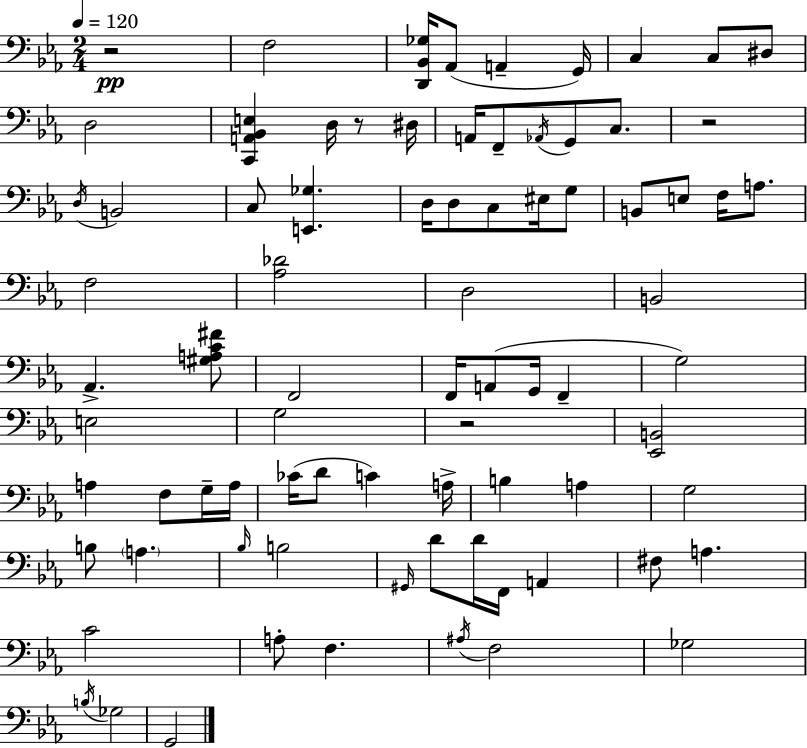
{
  \clef bass
  \numericTimeSignature
  \time 2/4
  \key c \minor
  \tempo 4 = 120
  r2\pp | f2 | <d, bes, ges>16 aes,8( a,4-- g,16) | c4 c8 dis8 | \break d2 | <c, a, bes, e>4 d16 r8 dis16 | a,16 f,8-- \acciaccatura { aes,16 } g,8 c8. | r2 | \break \acciaccatura { d16 } b,2 | c8 <e, ges>4. | d16 d8 c8 eis16 g8 | b,8 e8 f16 a8. | \break f2 | <aes des'>2 | d2 | b,2 | \break aes,4.-> <gis a c' fis'>8 | f,2 | f,16 a,8( g,16 f,4-- | g2) | \break e2 | g2 | r2 | <ees, b,>2 | \break a4 f8 g16-- a16 | ces'16( d'8 c'4) a16-> | b4 a4 | g2 | \break b8 \parenthesize a4. | \grace { bes16 } b2 | \grace { gis,16 } d'8 d'16 f,16 a,4 | fis8 a4. | \break c'2 | a8-. f4. | \acciaccatura { ais16 } f2 | ges2 | \break \acciaccatura { b16 } ges2 | g,2 | \bar "|."
}